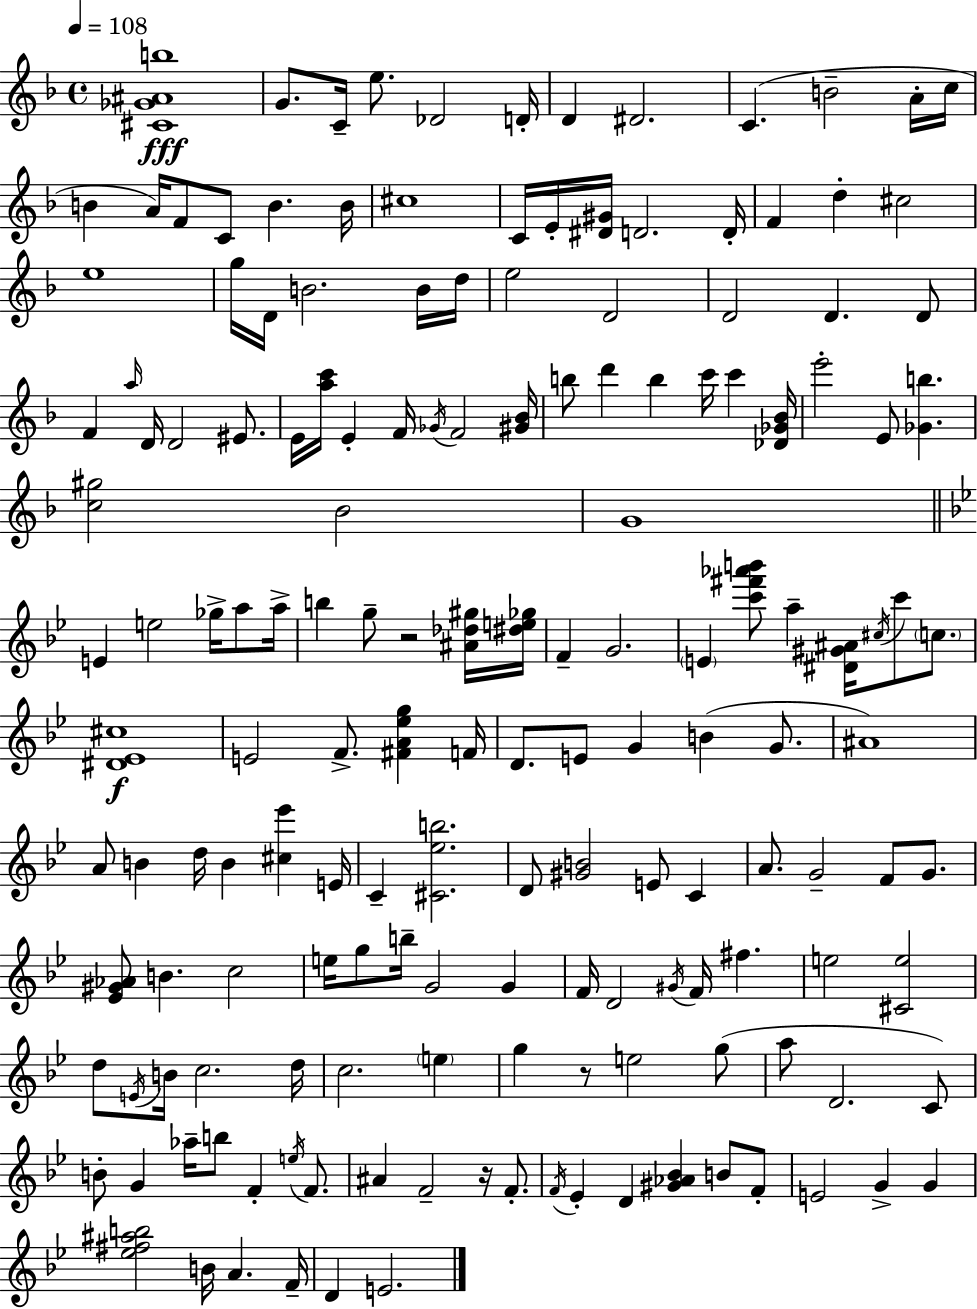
{
  \clef treble
  \time 4/4
  \defaultTimeSignature
  \key f \major
  \tempo 4 = 108
  <cis' ges' ais' b''>1\fff | g'8. c'16-- e''8. des'2 d'16-. | d'4 dis'2. | c'4.( b'2-- a'16-. c''16 | \break b'4 a'16) f'8 c'8 b'4. b'16 | cis''1 | c'16 e'16-. <dis' gis'>16 d'2. d'16-. | f'4 d''4-. cis''2 | \break e''1 | g''16 d'16 b'2. b'16 d''16 | e''2 d'2 | d'2 d'4. d'8 | \break f'4 \grace { a''16 } d'16 d'2 eis'8. | e'16 <a'' c'''>16 e'4-. f'16 \acciaccatura { ges'16 } f'2 <gis' bes'>16 | b''8 d'''4 b''4 c'''16 c'''4 <des' ges' bes'>16 | e'''2-. e'8 <ges' b''>4. | \break <c'' gis''>2 bes'2 | g'1 | \bar "||" \break \key bes \major e'4 e''2 ges''16-> a''8 a''16-> | b''4 g''8-- r2 <ais' des'' gis''>16 <dis'' e'' ges''>16 | f'4-- g'2. | \parenthesize e'4 <c''' fis''' aes''' b'''>8 a''4-- <dis' gis' ais'>16 \acciaccatura { cis''16 } c'''8 \parenthesize c''8. | \break <dis' ees' cis''>1\f | e'2 f'8.-> <fis' a' ees'' g''>4 f'16 | d'8. e'8 g'4 b'4( g'8. | ais'1) | \break a'8 b'4 d''16 b'4 <cis'' ees'''>4 e'16 | c'4-- <cis' ees'' b''>2. | d'8 <gis' b'>2 e'8 c'4 | a'8. g'2-- f'8 g'8. | \break <ees' gis' aes'>8 b'4. c''2 | e''16 g''8 b''16-- g'2 g'4 | f'16 d'2 \acciaccatura { gis'16 } f'16 fis''4. | e''2 <cis' e''>2 | \break d''8 \acciaccatura { e'16 } b'16 c''2. d''16 | c''2. \parenthesize e''4 | g''4 r8 e''2 g''8( | a''8 d'2. c'8) | \break b'8-. g'4 aes''16-- b''8 f'4-. \acciaccatura { e''16 } f'8. | ais'4 f'2-- r16 f'8.-. | \acciaccatura { f'16 } ees'4-. d'4 <gis' aes' bes'>4 b'8 f'8-. | e'2 g'4-> g'4 | \break <ees'' fis'' ais'' b''>2 b'16 a'4. f'16-- | d'4 e'2. | \bar "|."
}